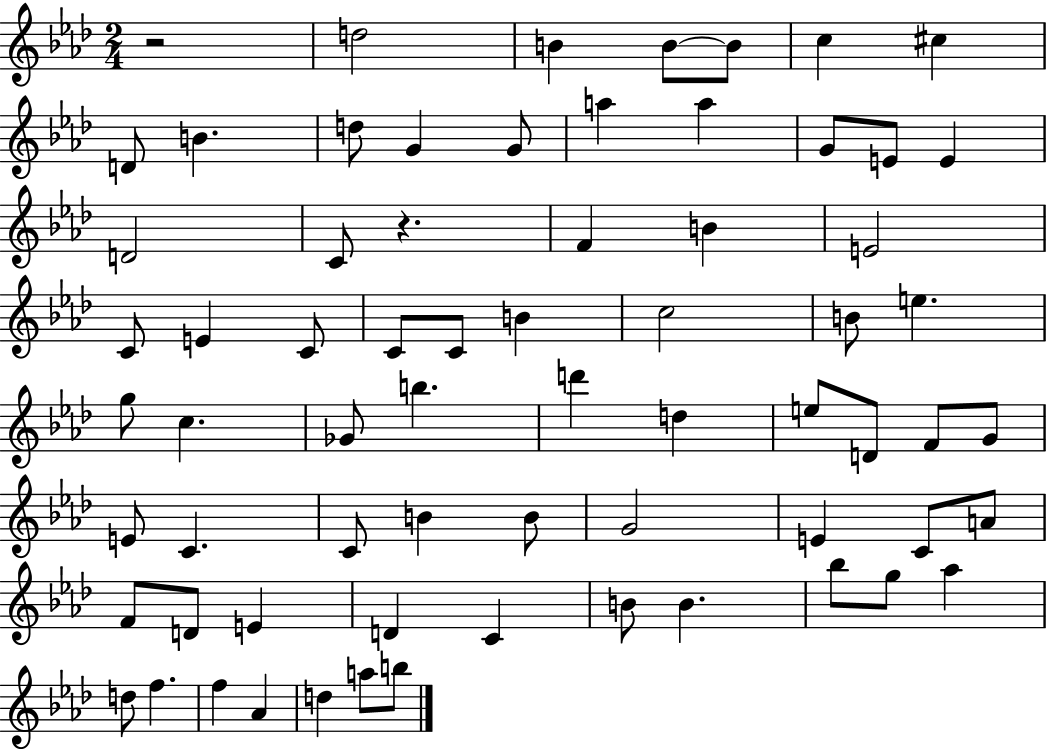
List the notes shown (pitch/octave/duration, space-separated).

R/h D5/h B4/q B4/e B4/e C5/q C#5/q D4/e B4/q. D5/e G4/q G4/e A5/q A5/q G4/e E4/e E4/q D4/h C4/e R/q. F4/q B4/q E4/h C4/e E4/q C4/e C4/e C4/e B4/q C5/h B4/e E5/q. G5/e C5/q. Gb4/e B5/q. D6/q D5/q E5/e D4/e F4/e G4/e E4/e C4/q. C4/e B4/q B4/e G4/h E4/q C4/e A4/e F4/e D4/e E4/q D4/q C4/q B4/e B4/q. Bb5/e G5/e Ab5/q D5/e F5/q. F5/q Ab4/q D5/q A5/e B5/e